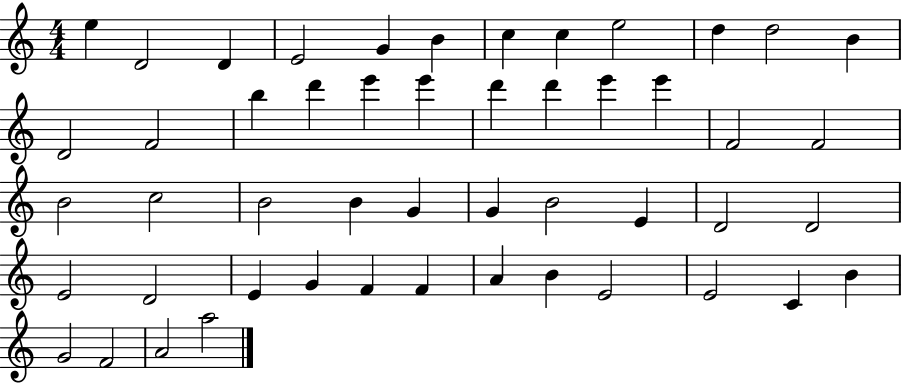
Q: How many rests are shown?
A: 0